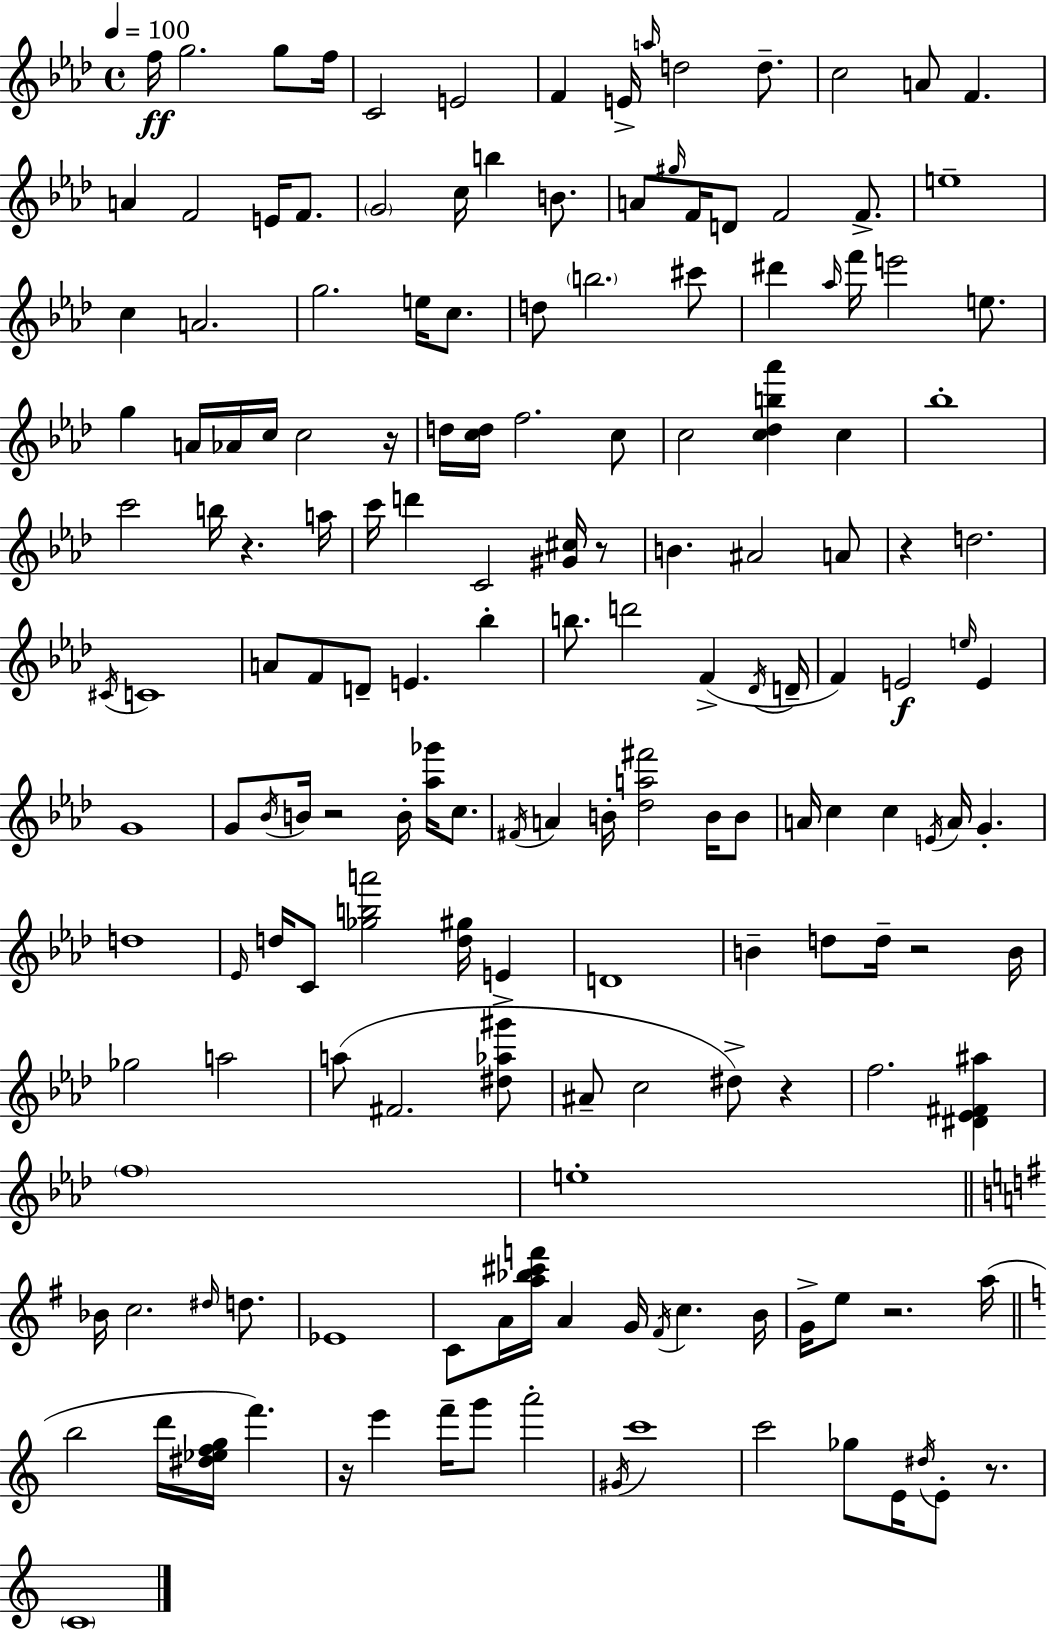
F5/s G5/h. G5/e F5/s C4/h E4/h F4/q E4/s {A5/s} D5/h D5/e. C5/h A4/e F4/q. A4/q F4/h E4/s F4/e. G4/h C5/s B5/q B4/e. A4/e {G#5/s} F4/s D4/e F4/h F4/e. E5/w C5/q A4/h. G5/h. E5/s C5/e. D5/e B5/h. C#6/e D#6/q {Ab5/s} F6/s E6/h E5/e. G5/q A4/s Ab4/s C5/s C5/h R/s D5/s [C5,D5]/s F5/h. C5/e C5/h [C5,Db5,B5,Ab6]/q C5/q Bb5/w C6/h B5/s R/q. A5/s C6/s D6/q C4/h [G#4,C#5]/s R/e B4/q. A#4/h A4/e R/q D5/h. {C#4/s} C4/w A4/e F4/e D4/e E4/q. Bb5/q B5/e. D6/h F4/q {Db4/s} D4/s F4/q E4/h {E5/s} E4/q G4/w G4/e {Bb4/s} B4/s R/h B4/s [Ab5,Gb6]/s C5/e. {F#4/s} A4/q B4/s [Db5,A5,F#6]/h B4/s B4/e A4/s C5/q C5/q {E4/s} A4/s G4/q. D5/w {Eb4/s} D5/s C4/e [Gb5,B5,A6]/h [D5,G#5]/s E4/q D4/w B4/q D5/e D5/s R/h B4/s Gb5/h A5/h A5/e F#4/h. [D#5,Ab5,G#6]/e A#4/e C5/h D#5/e R/q F5/h. [D#4,Eb4,F#4,A#5]/q F5/w E5/w Bb4/s C5/h. {D#5/s} D5/e. Eb4/w C4/e A4/s [A5,Bb5,C#6,F6]/s A4/q G4/s {F#4/s} C5/q. B4/s G4/s E5/e R/h. A5/s B5/h D6/s [D#5,Eb5,F5,G5]/s F6/q. R/s E6/q F6/s G6/e A6/h {G#4/s} C6/w C6/h Gb5/e E4/s {D#5/s} E4/e R/e. C4/w